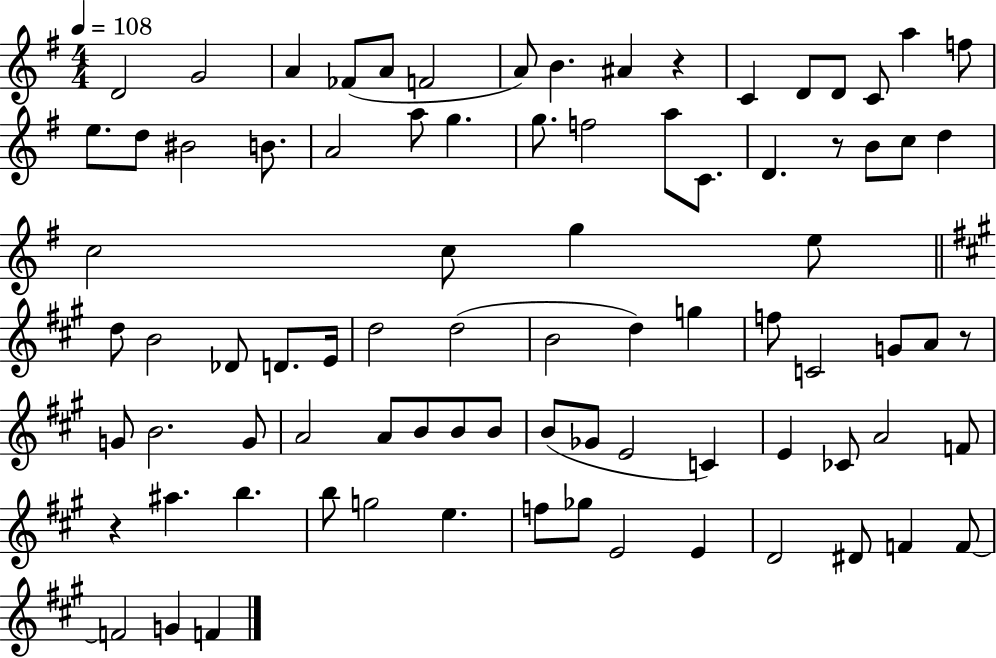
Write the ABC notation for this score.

X:1
T:
M:4/4
L:1/8
Q:1/4=108
K:G
D4 G4 | A2 (_F A =F4 | A) B3 ^A2 z2 | C2 D D C a2 =f |
e3/2 d ^B4 =B3/2 | A4 a g3 | g3/2 =f4 a C3/2 | D3 z B c d2 |
c4 c g2 e ||
K:A
d B4 _D =D3/2 E/2 | d4 (d4 | B4 d2) =g2 | =f =C4 =G A z |
=G B6 =G | A4 A B B B | (B _G E4 =C2) | E2 _C A4 =F |
z2 ^a3 b3 | b =g4 e3 | =f _g E4 E2 | D4 ^D =F2 =F- |
=F4 =G2 =F2 |]